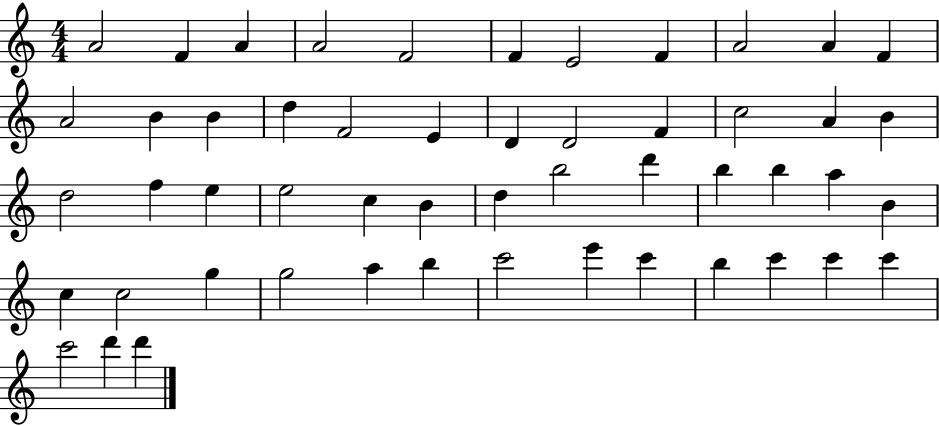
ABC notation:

X:1
T:
M:4/4
L:1/8
K:C
A4 F2 A2 | A4 F4 | F2 E4 F2 | A4 A2 F2 |
A4 B2 B2 | d2 F4 E2 | D2 D4 F2 | c4 A2 B2 |
d4 f2 e2 | e4 c2 B2 | d2 b4 d'2 | b2 b2 a2 B2 |
c2 c4 g2 | g4 a2 b2 | c'4 e'2 c'2 | b2 c'2 c'2 c'2 |
c'4 d'2 d'2 |]